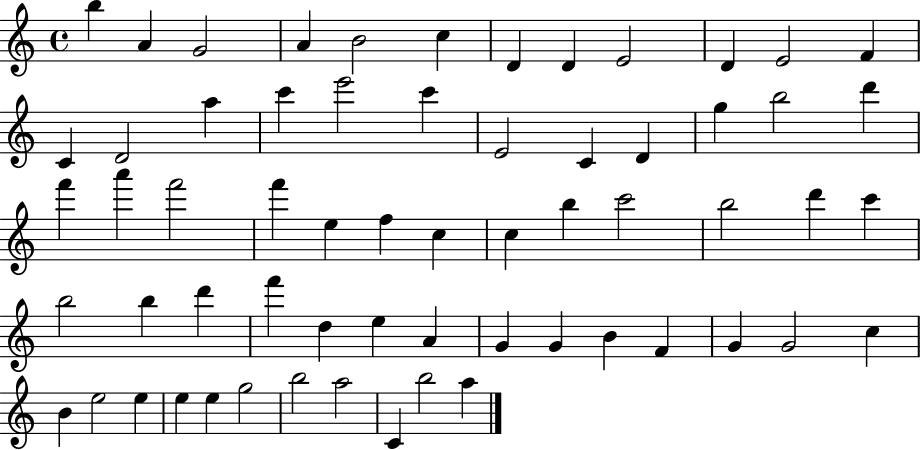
B5/q A4/q G4/h A4/q B4/h C5/q D4/q D4/q E4/h D4/q E4/h F4/q C4/q D4/h A5/q C6/q E6/h C6/q E4/h C4/q D4/q G5/q B5/h D6/q F6/q A6/q F6/h F6/q E5/q F5/q C5/q C5/q B5/q C6/h B5/h D6/q C6/q B5/h B5/q D6/q F6/q D5/q E5/q A4/q G4/q G4/q B4/q F4/q G4/q G4/h C5/q B4/q E5/h E5/q E5/q E5/q G5/h B5/h A5/h C4/q B5/h A5/q